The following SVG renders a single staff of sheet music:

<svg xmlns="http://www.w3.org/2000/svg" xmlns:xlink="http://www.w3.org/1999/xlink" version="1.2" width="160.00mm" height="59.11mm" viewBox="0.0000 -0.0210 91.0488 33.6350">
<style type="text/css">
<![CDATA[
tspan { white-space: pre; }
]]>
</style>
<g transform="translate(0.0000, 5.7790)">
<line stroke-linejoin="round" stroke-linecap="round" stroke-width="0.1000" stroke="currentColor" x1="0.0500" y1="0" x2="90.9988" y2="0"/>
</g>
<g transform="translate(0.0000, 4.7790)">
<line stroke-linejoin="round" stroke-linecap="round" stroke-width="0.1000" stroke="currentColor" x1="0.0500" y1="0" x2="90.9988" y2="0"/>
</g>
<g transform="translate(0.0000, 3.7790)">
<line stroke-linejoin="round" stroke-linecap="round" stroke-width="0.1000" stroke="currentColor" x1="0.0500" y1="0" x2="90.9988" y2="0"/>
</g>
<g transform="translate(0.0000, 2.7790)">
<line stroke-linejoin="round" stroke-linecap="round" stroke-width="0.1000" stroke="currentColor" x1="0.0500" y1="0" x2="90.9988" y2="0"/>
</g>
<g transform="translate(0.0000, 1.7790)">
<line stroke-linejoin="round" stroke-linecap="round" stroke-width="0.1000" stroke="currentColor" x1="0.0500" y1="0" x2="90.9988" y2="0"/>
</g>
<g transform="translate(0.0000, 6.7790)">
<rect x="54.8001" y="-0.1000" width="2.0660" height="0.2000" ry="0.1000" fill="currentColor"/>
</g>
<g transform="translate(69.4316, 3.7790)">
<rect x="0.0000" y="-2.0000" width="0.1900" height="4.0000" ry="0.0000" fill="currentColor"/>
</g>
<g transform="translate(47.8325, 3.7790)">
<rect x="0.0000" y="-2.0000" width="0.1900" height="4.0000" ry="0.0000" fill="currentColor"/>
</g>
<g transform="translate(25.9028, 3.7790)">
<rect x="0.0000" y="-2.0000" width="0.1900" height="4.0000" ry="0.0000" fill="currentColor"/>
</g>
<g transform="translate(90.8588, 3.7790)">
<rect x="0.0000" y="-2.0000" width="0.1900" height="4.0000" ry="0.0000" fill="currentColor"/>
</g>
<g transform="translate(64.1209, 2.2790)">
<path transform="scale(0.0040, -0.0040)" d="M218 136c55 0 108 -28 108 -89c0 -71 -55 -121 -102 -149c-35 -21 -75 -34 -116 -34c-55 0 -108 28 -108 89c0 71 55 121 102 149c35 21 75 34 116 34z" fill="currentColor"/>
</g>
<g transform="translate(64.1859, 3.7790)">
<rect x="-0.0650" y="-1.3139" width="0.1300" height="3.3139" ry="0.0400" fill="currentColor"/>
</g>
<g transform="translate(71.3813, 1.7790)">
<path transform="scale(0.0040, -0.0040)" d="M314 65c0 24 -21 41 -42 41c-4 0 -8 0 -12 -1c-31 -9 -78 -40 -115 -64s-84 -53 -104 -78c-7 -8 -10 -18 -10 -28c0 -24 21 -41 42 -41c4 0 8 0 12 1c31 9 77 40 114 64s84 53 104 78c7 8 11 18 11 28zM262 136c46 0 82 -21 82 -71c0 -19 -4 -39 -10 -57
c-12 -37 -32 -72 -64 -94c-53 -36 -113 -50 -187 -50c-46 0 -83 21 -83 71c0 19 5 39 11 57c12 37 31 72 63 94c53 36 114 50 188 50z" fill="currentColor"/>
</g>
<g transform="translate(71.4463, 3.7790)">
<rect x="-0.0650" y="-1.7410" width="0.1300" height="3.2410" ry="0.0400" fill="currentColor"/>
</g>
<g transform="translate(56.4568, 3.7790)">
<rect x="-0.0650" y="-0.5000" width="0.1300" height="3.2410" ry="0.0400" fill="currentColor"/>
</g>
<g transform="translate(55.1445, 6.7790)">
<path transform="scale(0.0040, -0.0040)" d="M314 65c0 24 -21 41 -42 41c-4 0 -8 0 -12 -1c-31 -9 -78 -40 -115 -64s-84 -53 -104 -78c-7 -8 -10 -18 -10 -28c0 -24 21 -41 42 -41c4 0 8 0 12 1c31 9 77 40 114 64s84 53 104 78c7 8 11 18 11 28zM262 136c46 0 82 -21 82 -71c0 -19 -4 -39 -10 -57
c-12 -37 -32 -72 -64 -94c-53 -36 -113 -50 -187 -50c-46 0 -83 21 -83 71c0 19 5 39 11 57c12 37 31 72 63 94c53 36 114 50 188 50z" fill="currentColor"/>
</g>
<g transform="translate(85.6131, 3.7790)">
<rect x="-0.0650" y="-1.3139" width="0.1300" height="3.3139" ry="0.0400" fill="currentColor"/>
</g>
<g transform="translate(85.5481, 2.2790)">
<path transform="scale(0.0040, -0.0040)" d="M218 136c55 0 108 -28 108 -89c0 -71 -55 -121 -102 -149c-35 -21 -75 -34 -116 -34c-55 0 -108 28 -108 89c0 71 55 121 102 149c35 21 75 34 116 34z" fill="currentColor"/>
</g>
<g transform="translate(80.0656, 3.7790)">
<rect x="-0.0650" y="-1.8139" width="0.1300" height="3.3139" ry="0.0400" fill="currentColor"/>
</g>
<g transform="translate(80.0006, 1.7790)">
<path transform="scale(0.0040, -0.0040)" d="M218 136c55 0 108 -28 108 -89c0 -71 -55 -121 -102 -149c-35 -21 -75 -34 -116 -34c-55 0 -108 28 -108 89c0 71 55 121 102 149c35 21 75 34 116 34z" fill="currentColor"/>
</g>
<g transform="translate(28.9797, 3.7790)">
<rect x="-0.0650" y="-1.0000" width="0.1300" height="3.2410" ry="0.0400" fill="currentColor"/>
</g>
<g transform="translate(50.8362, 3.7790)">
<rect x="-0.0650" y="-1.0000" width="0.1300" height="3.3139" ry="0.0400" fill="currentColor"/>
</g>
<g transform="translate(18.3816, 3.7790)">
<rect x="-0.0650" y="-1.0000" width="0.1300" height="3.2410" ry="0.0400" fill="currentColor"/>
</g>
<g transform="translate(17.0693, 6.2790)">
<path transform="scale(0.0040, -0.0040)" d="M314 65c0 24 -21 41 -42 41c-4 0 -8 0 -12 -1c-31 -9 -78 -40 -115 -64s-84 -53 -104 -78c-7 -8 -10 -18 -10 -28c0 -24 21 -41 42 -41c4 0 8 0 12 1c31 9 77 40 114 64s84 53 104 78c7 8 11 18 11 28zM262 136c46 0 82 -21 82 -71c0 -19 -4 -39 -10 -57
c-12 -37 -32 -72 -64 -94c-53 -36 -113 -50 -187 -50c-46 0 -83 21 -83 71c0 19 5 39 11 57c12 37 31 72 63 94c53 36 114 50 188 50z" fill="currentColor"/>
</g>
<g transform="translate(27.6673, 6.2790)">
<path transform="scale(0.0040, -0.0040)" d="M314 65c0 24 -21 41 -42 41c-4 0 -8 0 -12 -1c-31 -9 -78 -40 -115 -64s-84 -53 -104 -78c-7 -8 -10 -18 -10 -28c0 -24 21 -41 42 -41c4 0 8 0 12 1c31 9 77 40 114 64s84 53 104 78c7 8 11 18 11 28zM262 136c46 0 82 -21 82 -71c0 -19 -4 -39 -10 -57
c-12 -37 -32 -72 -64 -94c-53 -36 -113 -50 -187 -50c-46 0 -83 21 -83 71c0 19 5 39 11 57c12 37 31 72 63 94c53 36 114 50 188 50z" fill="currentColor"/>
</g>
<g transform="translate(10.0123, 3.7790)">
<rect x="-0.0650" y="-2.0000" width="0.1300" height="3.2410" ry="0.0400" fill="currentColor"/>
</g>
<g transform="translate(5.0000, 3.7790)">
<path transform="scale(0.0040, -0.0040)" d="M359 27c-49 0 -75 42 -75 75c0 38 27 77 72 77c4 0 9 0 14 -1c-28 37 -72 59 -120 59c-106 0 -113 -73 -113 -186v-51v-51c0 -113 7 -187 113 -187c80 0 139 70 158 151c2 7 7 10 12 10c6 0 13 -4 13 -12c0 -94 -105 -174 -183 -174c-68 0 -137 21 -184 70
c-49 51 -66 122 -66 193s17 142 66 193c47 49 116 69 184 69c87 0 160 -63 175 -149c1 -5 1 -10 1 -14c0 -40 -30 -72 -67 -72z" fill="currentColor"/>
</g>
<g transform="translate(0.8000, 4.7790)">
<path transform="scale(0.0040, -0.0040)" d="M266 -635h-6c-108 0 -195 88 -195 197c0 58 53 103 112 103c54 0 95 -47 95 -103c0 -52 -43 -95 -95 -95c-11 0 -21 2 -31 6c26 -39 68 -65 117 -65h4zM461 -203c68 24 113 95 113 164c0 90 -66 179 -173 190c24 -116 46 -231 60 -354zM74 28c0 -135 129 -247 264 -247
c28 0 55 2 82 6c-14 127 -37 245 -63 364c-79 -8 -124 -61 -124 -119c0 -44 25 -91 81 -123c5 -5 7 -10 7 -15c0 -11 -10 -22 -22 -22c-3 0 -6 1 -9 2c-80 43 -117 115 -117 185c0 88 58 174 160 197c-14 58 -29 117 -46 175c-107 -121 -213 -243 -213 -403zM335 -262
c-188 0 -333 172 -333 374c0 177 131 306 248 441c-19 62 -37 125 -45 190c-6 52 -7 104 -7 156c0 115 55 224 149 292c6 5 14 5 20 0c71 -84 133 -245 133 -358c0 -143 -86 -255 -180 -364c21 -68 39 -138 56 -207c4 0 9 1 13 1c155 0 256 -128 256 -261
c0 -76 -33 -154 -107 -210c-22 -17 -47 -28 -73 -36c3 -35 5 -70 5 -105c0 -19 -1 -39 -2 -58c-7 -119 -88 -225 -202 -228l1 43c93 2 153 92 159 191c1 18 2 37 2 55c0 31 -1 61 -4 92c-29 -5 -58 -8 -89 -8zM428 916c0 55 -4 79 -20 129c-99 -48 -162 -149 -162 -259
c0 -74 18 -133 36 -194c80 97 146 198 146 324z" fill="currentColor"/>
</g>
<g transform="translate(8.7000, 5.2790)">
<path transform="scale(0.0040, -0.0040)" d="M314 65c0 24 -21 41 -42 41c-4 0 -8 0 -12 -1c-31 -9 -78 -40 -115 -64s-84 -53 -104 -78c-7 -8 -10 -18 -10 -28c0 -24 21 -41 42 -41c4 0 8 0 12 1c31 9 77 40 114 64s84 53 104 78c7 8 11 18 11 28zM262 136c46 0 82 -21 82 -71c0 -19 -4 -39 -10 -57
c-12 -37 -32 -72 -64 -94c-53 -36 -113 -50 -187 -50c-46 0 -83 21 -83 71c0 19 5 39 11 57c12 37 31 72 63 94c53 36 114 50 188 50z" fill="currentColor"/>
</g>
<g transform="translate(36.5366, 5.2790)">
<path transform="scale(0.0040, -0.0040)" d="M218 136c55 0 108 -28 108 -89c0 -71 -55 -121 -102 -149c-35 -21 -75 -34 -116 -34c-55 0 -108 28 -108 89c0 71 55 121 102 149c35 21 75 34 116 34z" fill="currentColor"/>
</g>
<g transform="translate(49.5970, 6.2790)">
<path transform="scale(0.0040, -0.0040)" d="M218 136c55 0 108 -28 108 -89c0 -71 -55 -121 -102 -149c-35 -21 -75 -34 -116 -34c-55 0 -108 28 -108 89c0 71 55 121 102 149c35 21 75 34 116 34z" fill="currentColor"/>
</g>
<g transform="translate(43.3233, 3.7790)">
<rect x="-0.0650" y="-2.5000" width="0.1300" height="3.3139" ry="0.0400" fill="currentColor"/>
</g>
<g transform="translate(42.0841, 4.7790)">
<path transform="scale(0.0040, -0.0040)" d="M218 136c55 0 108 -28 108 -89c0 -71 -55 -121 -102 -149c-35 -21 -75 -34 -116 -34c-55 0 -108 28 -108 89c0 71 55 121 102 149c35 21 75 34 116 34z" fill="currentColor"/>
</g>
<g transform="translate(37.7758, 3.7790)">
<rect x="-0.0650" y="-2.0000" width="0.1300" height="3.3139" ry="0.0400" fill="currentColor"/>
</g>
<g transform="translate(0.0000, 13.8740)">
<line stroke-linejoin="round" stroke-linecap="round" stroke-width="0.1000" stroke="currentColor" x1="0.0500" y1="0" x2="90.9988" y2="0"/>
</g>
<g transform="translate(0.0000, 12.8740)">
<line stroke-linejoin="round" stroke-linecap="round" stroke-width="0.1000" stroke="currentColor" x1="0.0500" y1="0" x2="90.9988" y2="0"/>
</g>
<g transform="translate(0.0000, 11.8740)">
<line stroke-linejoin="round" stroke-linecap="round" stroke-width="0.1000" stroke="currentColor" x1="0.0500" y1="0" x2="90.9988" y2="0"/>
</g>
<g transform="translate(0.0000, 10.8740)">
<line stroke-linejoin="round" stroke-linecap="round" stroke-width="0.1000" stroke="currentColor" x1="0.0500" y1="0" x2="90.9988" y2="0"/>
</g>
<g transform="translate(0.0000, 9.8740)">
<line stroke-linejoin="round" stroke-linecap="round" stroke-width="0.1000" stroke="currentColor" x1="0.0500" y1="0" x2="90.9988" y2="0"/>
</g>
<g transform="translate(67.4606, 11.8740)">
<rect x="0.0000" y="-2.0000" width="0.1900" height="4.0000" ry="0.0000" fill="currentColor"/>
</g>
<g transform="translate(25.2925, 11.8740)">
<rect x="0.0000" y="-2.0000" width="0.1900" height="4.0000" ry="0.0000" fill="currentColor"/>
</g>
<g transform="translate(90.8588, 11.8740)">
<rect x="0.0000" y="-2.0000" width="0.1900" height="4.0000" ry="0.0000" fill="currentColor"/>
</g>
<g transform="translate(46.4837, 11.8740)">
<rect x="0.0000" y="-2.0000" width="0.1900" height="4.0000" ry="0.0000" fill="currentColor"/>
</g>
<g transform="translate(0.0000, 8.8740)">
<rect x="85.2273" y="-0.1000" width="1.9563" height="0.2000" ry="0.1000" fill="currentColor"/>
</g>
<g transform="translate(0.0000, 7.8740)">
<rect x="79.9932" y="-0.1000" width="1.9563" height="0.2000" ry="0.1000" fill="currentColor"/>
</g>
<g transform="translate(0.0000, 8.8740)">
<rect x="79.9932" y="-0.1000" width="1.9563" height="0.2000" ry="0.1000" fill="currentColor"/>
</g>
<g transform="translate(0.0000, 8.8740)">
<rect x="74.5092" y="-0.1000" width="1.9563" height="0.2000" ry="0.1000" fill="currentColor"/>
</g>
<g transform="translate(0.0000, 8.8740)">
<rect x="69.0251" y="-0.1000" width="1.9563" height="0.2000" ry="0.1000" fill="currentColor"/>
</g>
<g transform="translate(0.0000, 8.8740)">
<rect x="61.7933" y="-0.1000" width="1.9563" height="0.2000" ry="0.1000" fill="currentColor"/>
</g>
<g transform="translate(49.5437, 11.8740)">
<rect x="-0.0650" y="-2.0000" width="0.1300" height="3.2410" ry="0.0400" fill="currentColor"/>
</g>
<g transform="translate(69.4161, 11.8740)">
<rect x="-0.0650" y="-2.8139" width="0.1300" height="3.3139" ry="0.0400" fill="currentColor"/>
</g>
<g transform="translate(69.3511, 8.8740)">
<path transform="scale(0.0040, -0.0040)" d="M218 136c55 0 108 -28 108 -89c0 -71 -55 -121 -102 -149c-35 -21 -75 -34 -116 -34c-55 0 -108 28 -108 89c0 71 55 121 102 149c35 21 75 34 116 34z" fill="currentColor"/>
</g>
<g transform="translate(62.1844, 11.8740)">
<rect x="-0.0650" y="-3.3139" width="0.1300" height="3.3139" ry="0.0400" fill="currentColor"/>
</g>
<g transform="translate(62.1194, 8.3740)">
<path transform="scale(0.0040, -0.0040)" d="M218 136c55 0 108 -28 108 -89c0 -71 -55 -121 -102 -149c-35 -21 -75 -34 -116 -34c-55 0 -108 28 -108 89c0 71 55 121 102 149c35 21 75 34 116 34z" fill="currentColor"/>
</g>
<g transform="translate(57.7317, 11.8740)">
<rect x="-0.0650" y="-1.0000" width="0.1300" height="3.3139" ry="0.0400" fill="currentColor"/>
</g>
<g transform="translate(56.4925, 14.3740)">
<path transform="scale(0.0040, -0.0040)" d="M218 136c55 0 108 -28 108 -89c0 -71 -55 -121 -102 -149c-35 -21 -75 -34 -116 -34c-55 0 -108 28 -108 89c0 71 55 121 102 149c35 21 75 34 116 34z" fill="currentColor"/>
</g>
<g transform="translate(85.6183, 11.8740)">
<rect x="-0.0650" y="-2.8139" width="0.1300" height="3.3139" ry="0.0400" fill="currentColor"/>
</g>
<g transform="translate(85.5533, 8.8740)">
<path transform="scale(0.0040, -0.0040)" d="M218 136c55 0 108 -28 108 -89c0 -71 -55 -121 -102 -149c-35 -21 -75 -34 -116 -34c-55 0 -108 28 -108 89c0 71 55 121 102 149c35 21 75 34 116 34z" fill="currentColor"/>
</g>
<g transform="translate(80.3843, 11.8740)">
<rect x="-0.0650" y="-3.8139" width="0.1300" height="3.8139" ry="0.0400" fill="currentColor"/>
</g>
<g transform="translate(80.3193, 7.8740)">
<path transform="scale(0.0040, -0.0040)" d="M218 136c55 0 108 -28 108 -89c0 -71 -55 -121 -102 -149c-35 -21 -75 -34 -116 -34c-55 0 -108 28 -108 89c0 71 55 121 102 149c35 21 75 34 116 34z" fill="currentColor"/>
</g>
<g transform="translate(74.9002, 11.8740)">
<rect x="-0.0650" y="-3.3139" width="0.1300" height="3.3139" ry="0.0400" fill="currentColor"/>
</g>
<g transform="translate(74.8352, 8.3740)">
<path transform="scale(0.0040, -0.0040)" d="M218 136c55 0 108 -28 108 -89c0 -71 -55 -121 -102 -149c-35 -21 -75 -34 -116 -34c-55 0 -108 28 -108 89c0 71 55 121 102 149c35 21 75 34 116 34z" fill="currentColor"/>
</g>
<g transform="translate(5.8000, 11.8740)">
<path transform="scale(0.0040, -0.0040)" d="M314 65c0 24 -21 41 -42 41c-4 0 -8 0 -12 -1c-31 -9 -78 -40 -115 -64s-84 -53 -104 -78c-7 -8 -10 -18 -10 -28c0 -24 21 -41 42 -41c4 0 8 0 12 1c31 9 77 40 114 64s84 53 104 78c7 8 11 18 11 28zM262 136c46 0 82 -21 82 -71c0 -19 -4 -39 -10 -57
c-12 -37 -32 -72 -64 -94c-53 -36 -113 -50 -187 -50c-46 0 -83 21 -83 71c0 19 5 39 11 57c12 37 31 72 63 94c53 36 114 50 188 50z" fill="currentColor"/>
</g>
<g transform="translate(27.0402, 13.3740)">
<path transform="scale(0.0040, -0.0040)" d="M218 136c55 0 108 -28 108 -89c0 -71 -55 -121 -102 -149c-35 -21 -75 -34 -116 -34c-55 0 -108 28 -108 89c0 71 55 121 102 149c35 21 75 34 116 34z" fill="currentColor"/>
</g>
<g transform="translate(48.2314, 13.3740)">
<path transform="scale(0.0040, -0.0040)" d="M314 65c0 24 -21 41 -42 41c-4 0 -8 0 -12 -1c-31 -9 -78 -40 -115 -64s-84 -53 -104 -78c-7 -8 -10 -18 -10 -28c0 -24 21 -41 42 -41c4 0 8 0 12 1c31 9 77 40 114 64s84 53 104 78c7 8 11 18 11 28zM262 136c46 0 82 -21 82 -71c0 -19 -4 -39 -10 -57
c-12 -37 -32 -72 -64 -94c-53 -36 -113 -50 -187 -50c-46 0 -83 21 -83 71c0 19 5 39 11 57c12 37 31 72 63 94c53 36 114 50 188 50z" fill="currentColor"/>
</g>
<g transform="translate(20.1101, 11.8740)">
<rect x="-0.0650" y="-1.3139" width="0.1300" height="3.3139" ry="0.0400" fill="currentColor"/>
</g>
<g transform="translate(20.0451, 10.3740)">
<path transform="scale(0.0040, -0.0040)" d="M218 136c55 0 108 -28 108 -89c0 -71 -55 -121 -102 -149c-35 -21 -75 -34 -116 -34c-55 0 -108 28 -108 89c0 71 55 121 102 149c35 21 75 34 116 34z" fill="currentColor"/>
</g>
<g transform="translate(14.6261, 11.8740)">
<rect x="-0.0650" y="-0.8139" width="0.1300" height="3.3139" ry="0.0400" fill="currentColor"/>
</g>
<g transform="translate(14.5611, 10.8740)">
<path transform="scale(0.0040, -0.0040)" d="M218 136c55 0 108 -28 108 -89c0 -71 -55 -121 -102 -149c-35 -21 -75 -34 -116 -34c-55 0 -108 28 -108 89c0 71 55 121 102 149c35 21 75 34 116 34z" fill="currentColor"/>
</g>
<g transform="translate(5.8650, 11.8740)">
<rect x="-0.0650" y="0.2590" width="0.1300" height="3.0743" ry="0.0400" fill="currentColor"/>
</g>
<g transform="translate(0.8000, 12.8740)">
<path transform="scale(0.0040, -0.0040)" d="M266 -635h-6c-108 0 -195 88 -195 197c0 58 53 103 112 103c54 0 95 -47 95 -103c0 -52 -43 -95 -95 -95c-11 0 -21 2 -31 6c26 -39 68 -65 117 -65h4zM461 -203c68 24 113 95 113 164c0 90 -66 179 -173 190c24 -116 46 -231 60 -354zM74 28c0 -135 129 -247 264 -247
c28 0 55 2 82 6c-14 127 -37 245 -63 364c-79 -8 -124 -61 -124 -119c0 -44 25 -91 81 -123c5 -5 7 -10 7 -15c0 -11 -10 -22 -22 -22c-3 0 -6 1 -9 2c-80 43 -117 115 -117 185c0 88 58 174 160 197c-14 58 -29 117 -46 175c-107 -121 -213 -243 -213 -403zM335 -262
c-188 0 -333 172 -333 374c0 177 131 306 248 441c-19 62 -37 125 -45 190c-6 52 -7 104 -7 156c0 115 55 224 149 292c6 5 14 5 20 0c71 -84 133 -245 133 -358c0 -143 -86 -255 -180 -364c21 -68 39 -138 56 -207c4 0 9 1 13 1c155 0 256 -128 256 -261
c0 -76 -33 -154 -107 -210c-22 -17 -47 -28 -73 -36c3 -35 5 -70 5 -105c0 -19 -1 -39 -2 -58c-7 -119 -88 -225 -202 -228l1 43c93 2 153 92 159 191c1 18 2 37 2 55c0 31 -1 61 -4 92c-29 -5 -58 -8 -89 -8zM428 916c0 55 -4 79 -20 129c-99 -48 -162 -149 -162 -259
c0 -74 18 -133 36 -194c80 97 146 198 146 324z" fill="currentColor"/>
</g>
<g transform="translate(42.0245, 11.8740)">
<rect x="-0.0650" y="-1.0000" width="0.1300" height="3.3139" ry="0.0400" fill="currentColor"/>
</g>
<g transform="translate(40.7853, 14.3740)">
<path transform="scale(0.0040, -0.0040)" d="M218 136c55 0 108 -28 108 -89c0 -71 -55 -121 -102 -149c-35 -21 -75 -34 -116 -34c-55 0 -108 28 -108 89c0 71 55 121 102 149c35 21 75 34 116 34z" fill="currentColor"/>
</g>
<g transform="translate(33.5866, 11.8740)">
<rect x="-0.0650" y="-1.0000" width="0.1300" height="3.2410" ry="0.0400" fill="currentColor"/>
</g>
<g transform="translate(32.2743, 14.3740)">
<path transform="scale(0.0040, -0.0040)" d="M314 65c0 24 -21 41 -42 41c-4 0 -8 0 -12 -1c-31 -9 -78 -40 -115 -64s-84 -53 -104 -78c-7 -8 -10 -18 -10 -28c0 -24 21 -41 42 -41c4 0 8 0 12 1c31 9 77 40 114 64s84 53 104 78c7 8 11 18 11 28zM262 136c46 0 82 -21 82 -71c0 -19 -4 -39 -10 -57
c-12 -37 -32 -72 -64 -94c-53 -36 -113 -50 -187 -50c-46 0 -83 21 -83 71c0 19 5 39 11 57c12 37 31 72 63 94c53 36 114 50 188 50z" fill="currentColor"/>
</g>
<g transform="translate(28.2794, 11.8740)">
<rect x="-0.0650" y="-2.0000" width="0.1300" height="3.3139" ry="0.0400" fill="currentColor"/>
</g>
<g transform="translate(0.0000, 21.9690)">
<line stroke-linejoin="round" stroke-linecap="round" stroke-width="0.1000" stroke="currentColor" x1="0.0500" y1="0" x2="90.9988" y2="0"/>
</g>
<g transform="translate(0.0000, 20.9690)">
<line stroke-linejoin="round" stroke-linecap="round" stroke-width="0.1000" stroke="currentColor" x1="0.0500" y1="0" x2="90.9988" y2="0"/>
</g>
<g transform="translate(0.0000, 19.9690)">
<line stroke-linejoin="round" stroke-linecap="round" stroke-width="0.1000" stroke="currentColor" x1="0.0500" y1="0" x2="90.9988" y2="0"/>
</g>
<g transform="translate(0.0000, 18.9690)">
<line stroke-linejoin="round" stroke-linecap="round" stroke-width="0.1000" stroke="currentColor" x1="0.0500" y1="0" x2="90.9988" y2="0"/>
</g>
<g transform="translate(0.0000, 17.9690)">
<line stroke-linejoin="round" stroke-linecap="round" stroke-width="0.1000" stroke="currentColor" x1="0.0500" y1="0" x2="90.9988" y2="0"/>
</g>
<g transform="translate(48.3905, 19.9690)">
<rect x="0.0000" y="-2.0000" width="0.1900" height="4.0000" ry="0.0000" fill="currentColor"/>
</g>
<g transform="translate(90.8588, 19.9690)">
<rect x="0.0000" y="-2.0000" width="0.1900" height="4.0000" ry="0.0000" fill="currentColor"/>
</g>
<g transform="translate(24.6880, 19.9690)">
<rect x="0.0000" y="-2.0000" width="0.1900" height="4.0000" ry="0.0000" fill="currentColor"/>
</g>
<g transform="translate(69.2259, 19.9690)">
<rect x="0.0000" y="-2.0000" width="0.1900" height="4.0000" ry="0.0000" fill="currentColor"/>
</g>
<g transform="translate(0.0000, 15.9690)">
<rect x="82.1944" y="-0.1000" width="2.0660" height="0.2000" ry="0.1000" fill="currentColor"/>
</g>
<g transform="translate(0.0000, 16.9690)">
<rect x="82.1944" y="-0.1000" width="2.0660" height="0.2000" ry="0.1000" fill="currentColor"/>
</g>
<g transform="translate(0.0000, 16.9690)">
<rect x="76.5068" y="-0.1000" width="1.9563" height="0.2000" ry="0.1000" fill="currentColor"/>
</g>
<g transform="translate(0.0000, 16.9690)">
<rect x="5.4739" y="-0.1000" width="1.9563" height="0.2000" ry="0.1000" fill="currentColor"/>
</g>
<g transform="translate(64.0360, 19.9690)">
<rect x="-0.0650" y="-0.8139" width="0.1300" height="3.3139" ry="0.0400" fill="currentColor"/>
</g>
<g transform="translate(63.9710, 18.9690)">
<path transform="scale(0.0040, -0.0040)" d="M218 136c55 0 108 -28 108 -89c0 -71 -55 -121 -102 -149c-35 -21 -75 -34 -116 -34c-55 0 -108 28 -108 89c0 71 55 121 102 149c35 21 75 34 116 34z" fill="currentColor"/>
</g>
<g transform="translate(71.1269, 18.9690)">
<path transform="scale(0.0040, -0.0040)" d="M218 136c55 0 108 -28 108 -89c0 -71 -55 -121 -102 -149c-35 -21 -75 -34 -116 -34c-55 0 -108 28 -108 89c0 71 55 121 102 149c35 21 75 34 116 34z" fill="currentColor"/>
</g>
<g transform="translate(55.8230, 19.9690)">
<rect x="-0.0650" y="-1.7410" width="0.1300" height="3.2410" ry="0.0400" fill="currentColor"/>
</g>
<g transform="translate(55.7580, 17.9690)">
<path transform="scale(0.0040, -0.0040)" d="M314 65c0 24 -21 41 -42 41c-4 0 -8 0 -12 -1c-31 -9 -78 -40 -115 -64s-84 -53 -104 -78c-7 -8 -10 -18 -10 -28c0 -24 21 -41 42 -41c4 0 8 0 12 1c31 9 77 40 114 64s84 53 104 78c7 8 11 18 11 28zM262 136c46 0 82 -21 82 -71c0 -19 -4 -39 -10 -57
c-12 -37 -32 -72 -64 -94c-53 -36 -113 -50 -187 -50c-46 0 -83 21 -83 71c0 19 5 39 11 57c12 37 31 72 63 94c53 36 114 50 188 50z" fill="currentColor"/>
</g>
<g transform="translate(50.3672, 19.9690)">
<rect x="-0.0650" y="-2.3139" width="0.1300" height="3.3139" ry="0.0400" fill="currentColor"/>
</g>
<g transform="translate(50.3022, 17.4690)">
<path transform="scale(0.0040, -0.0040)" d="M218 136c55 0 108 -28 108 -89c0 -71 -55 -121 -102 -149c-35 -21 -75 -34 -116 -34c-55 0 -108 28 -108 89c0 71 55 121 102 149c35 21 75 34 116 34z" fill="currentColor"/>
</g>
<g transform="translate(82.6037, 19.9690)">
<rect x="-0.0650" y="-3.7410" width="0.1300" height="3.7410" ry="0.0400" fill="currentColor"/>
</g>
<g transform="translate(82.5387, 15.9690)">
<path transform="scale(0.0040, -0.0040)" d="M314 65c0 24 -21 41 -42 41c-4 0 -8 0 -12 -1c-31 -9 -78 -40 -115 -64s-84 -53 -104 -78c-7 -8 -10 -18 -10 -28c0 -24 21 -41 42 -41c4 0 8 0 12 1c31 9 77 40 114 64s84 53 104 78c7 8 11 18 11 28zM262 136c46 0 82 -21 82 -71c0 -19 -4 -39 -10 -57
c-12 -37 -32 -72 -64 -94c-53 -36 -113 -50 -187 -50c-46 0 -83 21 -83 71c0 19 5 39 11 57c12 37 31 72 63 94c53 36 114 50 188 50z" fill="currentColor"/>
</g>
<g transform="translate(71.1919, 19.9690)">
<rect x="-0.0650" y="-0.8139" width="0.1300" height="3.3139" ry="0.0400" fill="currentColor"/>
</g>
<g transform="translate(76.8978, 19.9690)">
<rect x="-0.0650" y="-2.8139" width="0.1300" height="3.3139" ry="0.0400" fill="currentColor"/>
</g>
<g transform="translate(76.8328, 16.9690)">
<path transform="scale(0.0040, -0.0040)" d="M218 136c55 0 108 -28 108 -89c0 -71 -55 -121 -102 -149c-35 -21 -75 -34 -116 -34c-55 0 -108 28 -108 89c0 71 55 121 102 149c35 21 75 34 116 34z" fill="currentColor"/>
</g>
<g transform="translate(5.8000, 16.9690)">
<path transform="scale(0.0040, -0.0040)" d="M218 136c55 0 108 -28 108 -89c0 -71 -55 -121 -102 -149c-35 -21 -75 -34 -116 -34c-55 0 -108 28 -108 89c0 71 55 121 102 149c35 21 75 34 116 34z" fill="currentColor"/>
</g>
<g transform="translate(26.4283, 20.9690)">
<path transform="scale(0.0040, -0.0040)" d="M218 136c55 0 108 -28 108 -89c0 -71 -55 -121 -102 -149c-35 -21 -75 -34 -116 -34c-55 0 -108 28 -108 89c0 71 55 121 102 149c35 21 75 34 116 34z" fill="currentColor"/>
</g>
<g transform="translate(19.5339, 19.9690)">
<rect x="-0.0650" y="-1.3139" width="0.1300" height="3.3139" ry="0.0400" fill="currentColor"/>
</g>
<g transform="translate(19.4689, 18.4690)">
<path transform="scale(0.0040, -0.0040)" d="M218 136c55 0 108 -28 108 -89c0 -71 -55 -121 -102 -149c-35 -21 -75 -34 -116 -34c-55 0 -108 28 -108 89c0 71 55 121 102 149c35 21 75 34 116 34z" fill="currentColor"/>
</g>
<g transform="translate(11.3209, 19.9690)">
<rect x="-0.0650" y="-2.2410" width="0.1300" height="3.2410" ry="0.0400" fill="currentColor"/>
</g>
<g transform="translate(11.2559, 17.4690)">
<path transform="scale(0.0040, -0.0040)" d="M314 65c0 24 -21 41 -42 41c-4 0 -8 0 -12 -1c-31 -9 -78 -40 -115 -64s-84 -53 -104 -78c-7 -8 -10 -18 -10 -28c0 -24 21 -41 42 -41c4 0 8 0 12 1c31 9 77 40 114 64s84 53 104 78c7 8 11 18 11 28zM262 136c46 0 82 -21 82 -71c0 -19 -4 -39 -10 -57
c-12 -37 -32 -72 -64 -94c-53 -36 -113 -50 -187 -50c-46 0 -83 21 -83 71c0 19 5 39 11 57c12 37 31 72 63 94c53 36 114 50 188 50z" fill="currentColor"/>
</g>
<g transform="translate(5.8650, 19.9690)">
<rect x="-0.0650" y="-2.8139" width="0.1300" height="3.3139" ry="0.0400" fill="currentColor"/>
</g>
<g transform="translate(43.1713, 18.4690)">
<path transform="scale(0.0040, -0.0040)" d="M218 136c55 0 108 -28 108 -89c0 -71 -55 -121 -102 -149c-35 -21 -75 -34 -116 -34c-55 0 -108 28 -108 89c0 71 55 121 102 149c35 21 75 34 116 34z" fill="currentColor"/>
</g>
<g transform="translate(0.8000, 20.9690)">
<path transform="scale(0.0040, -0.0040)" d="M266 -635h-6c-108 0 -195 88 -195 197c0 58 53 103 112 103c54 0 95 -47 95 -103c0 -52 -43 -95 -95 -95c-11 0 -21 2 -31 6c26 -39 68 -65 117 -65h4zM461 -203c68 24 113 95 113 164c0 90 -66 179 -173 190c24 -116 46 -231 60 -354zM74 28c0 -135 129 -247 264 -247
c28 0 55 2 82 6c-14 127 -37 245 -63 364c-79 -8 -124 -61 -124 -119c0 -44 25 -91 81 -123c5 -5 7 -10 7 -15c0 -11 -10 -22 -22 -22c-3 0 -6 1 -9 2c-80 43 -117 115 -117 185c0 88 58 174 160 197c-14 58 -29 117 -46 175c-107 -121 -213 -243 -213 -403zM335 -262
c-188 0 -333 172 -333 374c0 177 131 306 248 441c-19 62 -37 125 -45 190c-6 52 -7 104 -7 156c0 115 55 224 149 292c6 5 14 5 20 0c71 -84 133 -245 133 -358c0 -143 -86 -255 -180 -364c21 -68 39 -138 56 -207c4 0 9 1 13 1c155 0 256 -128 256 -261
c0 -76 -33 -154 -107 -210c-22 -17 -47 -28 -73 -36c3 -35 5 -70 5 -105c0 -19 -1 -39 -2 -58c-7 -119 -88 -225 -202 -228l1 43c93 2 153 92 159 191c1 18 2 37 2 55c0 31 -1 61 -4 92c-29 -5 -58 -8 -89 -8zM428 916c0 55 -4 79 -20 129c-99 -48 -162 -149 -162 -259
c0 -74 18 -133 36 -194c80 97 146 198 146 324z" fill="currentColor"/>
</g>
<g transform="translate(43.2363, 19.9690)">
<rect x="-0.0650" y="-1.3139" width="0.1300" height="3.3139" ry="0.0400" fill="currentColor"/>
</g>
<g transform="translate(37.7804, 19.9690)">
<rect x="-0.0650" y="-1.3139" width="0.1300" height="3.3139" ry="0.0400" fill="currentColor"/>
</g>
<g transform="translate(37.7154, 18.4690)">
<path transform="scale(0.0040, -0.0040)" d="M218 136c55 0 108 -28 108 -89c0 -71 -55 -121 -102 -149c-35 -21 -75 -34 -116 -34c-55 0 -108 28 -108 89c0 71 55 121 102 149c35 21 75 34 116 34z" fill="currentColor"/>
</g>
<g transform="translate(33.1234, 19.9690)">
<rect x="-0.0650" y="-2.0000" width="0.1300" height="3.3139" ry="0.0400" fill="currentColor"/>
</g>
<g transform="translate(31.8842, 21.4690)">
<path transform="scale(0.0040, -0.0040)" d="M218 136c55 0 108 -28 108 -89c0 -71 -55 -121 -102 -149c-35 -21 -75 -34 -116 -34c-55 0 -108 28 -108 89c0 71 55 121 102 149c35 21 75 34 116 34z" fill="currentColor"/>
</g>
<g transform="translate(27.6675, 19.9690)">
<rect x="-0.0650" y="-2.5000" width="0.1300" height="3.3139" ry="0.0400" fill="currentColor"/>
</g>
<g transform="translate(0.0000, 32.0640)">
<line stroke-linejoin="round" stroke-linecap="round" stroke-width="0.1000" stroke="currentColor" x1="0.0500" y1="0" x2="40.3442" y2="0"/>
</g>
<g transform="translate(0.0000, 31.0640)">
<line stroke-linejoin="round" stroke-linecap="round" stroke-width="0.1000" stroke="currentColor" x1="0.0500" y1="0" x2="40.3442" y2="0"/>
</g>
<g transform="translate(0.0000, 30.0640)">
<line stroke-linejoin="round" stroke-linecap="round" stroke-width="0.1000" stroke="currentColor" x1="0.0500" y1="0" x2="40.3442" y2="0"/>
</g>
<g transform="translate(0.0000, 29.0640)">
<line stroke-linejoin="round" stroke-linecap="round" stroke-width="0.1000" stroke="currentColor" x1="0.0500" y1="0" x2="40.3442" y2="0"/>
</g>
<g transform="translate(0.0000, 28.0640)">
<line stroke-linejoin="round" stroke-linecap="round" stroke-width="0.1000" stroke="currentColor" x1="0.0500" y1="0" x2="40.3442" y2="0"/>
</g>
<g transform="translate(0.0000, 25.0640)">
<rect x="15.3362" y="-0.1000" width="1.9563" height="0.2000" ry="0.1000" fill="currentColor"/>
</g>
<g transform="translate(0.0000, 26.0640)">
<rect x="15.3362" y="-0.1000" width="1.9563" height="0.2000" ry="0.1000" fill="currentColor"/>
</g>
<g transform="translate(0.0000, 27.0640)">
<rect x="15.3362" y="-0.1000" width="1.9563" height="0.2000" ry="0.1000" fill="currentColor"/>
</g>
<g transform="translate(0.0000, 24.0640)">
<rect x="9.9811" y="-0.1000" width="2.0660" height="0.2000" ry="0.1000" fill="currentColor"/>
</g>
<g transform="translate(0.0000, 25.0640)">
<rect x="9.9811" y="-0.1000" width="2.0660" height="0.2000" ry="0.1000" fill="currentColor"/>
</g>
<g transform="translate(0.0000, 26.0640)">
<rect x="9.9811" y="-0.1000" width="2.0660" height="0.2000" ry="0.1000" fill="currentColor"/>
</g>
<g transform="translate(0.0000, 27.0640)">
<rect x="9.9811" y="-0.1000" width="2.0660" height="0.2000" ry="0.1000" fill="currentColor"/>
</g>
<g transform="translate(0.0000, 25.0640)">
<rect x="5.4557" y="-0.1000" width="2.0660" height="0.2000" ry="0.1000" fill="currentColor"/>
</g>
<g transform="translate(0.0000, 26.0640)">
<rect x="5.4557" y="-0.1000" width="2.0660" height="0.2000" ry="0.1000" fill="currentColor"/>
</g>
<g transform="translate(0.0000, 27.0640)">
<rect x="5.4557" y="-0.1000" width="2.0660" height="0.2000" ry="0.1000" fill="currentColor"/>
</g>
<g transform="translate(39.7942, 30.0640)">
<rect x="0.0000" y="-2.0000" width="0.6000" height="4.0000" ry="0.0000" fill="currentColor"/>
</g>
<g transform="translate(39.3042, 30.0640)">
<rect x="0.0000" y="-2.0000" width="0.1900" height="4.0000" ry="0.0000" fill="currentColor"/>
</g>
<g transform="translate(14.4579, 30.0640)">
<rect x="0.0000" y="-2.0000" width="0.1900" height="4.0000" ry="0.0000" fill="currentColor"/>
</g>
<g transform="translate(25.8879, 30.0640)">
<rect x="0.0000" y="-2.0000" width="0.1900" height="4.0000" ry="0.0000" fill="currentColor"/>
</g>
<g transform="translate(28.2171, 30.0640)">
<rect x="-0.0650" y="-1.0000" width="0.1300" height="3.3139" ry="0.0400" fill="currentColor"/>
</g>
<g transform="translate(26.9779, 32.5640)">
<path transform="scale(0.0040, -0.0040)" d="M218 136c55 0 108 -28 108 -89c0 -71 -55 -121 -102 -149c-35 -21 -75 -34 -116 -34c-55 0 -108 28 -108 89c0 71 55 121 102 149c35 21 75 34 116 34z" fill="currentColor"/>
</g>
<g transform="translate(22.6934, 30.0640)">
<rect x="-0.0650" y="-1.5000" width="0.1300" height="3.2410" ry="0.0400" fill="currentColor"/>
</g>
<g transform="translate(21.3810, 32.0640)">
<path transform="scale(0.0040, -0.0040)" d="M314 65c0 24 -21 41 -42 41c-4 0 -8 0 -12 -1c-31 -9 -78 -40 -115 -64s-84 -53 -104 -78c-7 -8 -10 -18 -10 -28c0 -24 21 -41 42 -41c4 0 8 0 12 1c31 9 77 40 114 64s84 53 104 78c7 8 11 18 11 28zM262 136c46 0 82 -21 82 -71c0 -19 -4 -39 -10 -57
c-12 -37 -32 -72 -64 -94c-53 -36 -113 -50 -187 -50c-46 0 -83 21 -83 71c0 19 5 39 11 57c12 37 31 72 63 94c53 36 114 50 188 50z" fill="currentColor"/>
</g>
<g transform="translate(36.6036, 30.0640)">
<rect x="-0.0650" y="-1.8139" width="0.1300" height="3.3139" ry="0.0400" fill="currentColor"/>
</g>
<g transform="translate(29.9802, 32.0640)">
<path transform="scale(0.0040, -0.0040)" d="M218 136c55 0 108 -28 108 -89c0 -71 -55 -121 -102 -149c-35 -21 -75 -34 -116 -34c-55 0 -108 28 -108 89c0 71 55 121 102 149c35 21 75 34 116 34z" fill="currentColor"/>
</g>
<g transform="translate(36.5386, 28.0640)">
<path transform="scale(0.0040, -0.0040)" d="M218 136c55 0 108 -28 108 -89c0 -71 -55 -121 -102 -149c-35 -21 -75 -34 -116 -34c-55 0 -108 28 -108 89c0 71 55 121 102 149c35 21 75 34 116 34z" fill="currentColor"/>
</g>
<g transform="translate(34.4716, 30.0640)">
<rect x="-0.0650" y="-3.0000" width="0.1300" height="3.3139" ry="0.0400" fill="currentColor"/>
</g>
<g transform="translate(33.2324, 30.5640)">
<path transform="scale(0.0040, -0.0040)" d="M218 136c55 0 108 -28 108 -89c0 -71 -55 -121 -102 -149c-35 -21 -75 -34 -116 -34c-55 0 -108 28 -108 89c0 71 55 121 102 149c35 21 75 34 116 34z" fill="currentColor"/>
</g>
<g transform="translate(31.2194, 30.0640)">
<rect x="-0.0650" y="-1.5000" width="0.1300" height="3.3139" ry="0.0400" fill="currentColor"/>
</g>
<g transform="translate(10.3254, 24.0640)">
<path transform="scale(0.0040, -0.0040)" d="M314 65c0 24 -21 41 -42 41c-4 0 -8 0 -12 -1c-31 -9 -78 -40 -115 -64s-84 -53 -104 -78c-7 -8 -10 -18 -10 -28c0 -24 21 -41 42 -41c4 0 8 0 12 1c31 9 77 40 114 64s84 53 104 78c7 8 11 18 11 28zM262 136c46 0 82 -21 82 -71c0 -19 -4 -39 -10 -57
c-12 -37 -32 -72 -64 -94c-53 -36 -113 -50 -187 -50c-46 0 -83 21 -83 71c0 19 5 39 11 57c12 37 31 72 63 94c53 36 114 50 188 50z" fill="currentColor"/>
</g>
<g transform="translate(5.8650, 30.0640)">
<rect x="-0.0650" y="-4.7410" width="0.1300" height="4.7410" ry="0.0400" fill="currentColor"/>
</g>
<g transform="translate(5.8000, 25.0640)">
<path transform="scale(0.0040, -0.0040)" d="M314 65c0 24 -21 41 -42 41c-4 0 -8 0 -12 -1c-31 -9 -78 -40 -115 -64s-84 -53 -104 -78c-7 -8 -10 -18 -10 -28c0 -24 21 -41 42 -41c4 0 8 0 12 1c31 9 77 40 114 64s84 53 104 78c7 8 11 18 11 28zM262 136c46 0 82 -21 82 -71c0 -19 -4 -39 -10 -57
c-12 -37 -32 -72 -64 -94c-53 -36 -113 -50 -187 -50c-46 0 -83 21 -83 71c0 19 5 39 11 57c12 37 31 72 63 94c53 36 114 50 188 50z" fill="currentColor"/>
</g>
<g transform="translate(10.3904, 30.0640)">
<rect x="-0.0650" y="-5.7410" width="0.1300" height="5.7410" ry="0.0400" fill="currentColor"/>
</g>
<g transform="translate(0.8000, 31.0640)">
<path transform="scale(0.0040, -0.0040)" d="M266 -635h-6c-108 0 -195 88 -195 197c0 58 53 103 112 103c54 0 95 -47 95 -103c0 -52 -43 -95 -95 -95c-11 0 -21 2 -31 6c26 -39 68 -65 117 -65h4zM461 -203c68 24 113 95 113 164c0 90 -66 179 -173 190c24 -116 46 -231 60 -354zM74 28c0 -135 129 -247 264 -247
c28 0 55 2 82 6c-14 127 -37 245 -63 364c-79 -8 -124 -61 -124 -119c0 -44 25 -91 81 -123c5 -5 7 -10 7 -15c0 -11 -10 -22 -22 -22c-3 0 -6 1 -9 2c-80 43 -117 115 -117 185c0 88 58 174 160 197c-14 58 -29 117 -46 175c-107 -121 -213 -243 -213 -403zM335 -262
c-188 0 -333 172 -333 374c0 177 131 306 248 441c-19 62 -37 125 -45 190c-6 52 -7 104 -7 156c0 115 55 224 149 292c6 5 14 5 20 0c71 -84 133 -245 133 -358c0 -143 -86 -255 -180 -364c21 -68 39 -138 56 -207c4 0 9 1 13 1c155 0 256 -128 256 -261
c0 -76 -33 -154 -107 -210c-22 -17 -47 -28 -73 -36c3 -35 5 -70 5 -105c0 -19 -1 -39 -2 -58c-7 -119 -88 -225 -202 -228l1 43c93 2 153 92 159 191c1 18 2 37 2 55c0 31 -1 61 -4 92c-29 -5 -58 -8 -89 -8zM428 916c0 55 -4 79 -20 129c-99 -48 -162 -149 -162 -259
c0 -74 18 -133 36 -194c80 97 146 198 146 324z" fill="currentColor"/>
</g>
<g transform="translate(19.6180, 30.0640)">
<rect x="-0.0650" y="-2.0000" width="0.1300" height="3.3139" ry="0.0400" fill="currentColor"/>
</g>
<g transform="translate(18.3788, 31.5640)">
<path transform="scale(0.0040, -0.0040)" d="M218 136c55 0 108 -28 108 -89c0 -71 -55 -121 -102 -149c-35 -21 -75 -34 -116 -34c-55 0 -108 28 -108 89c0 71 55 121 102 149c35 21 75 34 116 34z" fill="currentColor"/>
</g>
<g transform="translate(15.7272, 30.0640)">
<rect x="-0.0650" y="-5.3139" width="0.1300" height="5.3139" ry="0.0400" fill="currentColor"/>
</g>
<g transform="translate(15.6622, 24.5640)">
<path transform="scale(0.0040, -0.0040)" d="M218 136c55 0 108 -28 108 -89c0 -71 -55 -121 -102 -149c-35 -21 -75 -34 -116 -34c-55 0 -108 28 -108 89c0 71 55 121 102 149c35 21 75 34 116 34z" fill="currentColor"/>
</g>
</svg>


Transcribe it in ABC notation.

X:1
T:
M:C
L:1/8
K:C
F4 D4 | D4 F2 G2 | D2 C4 e2 | f4 f2 e2 |
B4 d2 e2 | F2 D4 D2 | F4 D2 b2 | a2 b2 c'2 a2 |
a2 g4 e2 | G2 F2 e2 e2 | g2 f4 d2 | d2 a2 c'4 |
e'4 g'4 | f'2 F2 E4 | D2 E2 A2 f2 |]